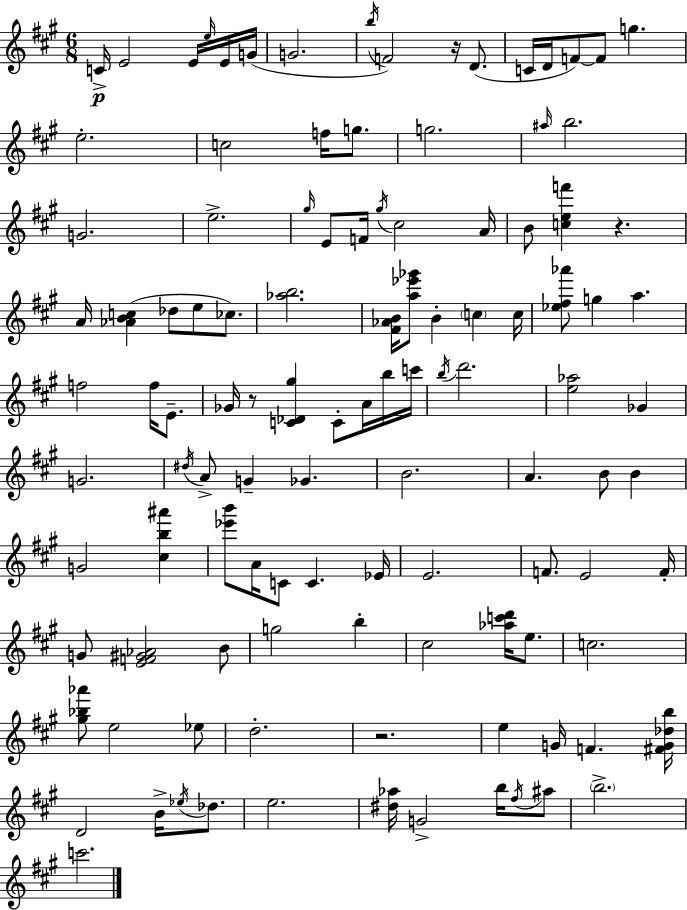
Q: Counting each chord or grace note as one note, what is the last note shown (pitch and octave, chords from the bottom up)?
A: C6